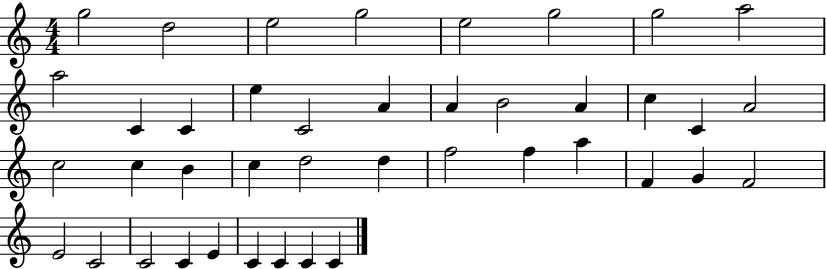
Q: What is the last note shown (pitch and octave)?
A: C4